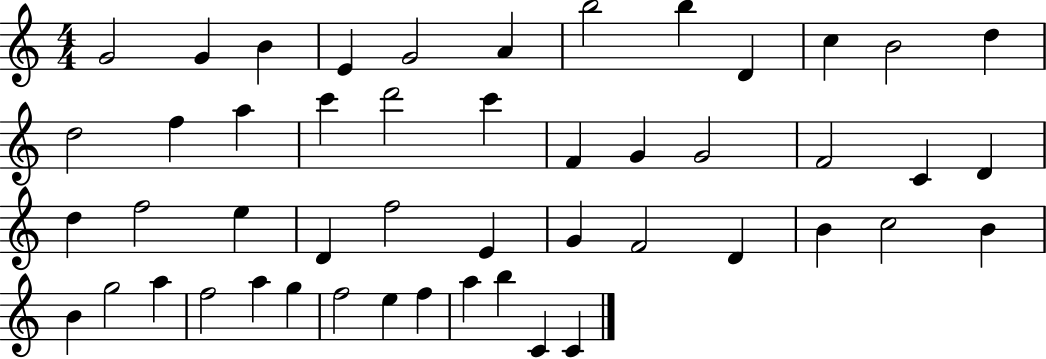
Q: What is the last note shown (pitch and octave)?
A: C4